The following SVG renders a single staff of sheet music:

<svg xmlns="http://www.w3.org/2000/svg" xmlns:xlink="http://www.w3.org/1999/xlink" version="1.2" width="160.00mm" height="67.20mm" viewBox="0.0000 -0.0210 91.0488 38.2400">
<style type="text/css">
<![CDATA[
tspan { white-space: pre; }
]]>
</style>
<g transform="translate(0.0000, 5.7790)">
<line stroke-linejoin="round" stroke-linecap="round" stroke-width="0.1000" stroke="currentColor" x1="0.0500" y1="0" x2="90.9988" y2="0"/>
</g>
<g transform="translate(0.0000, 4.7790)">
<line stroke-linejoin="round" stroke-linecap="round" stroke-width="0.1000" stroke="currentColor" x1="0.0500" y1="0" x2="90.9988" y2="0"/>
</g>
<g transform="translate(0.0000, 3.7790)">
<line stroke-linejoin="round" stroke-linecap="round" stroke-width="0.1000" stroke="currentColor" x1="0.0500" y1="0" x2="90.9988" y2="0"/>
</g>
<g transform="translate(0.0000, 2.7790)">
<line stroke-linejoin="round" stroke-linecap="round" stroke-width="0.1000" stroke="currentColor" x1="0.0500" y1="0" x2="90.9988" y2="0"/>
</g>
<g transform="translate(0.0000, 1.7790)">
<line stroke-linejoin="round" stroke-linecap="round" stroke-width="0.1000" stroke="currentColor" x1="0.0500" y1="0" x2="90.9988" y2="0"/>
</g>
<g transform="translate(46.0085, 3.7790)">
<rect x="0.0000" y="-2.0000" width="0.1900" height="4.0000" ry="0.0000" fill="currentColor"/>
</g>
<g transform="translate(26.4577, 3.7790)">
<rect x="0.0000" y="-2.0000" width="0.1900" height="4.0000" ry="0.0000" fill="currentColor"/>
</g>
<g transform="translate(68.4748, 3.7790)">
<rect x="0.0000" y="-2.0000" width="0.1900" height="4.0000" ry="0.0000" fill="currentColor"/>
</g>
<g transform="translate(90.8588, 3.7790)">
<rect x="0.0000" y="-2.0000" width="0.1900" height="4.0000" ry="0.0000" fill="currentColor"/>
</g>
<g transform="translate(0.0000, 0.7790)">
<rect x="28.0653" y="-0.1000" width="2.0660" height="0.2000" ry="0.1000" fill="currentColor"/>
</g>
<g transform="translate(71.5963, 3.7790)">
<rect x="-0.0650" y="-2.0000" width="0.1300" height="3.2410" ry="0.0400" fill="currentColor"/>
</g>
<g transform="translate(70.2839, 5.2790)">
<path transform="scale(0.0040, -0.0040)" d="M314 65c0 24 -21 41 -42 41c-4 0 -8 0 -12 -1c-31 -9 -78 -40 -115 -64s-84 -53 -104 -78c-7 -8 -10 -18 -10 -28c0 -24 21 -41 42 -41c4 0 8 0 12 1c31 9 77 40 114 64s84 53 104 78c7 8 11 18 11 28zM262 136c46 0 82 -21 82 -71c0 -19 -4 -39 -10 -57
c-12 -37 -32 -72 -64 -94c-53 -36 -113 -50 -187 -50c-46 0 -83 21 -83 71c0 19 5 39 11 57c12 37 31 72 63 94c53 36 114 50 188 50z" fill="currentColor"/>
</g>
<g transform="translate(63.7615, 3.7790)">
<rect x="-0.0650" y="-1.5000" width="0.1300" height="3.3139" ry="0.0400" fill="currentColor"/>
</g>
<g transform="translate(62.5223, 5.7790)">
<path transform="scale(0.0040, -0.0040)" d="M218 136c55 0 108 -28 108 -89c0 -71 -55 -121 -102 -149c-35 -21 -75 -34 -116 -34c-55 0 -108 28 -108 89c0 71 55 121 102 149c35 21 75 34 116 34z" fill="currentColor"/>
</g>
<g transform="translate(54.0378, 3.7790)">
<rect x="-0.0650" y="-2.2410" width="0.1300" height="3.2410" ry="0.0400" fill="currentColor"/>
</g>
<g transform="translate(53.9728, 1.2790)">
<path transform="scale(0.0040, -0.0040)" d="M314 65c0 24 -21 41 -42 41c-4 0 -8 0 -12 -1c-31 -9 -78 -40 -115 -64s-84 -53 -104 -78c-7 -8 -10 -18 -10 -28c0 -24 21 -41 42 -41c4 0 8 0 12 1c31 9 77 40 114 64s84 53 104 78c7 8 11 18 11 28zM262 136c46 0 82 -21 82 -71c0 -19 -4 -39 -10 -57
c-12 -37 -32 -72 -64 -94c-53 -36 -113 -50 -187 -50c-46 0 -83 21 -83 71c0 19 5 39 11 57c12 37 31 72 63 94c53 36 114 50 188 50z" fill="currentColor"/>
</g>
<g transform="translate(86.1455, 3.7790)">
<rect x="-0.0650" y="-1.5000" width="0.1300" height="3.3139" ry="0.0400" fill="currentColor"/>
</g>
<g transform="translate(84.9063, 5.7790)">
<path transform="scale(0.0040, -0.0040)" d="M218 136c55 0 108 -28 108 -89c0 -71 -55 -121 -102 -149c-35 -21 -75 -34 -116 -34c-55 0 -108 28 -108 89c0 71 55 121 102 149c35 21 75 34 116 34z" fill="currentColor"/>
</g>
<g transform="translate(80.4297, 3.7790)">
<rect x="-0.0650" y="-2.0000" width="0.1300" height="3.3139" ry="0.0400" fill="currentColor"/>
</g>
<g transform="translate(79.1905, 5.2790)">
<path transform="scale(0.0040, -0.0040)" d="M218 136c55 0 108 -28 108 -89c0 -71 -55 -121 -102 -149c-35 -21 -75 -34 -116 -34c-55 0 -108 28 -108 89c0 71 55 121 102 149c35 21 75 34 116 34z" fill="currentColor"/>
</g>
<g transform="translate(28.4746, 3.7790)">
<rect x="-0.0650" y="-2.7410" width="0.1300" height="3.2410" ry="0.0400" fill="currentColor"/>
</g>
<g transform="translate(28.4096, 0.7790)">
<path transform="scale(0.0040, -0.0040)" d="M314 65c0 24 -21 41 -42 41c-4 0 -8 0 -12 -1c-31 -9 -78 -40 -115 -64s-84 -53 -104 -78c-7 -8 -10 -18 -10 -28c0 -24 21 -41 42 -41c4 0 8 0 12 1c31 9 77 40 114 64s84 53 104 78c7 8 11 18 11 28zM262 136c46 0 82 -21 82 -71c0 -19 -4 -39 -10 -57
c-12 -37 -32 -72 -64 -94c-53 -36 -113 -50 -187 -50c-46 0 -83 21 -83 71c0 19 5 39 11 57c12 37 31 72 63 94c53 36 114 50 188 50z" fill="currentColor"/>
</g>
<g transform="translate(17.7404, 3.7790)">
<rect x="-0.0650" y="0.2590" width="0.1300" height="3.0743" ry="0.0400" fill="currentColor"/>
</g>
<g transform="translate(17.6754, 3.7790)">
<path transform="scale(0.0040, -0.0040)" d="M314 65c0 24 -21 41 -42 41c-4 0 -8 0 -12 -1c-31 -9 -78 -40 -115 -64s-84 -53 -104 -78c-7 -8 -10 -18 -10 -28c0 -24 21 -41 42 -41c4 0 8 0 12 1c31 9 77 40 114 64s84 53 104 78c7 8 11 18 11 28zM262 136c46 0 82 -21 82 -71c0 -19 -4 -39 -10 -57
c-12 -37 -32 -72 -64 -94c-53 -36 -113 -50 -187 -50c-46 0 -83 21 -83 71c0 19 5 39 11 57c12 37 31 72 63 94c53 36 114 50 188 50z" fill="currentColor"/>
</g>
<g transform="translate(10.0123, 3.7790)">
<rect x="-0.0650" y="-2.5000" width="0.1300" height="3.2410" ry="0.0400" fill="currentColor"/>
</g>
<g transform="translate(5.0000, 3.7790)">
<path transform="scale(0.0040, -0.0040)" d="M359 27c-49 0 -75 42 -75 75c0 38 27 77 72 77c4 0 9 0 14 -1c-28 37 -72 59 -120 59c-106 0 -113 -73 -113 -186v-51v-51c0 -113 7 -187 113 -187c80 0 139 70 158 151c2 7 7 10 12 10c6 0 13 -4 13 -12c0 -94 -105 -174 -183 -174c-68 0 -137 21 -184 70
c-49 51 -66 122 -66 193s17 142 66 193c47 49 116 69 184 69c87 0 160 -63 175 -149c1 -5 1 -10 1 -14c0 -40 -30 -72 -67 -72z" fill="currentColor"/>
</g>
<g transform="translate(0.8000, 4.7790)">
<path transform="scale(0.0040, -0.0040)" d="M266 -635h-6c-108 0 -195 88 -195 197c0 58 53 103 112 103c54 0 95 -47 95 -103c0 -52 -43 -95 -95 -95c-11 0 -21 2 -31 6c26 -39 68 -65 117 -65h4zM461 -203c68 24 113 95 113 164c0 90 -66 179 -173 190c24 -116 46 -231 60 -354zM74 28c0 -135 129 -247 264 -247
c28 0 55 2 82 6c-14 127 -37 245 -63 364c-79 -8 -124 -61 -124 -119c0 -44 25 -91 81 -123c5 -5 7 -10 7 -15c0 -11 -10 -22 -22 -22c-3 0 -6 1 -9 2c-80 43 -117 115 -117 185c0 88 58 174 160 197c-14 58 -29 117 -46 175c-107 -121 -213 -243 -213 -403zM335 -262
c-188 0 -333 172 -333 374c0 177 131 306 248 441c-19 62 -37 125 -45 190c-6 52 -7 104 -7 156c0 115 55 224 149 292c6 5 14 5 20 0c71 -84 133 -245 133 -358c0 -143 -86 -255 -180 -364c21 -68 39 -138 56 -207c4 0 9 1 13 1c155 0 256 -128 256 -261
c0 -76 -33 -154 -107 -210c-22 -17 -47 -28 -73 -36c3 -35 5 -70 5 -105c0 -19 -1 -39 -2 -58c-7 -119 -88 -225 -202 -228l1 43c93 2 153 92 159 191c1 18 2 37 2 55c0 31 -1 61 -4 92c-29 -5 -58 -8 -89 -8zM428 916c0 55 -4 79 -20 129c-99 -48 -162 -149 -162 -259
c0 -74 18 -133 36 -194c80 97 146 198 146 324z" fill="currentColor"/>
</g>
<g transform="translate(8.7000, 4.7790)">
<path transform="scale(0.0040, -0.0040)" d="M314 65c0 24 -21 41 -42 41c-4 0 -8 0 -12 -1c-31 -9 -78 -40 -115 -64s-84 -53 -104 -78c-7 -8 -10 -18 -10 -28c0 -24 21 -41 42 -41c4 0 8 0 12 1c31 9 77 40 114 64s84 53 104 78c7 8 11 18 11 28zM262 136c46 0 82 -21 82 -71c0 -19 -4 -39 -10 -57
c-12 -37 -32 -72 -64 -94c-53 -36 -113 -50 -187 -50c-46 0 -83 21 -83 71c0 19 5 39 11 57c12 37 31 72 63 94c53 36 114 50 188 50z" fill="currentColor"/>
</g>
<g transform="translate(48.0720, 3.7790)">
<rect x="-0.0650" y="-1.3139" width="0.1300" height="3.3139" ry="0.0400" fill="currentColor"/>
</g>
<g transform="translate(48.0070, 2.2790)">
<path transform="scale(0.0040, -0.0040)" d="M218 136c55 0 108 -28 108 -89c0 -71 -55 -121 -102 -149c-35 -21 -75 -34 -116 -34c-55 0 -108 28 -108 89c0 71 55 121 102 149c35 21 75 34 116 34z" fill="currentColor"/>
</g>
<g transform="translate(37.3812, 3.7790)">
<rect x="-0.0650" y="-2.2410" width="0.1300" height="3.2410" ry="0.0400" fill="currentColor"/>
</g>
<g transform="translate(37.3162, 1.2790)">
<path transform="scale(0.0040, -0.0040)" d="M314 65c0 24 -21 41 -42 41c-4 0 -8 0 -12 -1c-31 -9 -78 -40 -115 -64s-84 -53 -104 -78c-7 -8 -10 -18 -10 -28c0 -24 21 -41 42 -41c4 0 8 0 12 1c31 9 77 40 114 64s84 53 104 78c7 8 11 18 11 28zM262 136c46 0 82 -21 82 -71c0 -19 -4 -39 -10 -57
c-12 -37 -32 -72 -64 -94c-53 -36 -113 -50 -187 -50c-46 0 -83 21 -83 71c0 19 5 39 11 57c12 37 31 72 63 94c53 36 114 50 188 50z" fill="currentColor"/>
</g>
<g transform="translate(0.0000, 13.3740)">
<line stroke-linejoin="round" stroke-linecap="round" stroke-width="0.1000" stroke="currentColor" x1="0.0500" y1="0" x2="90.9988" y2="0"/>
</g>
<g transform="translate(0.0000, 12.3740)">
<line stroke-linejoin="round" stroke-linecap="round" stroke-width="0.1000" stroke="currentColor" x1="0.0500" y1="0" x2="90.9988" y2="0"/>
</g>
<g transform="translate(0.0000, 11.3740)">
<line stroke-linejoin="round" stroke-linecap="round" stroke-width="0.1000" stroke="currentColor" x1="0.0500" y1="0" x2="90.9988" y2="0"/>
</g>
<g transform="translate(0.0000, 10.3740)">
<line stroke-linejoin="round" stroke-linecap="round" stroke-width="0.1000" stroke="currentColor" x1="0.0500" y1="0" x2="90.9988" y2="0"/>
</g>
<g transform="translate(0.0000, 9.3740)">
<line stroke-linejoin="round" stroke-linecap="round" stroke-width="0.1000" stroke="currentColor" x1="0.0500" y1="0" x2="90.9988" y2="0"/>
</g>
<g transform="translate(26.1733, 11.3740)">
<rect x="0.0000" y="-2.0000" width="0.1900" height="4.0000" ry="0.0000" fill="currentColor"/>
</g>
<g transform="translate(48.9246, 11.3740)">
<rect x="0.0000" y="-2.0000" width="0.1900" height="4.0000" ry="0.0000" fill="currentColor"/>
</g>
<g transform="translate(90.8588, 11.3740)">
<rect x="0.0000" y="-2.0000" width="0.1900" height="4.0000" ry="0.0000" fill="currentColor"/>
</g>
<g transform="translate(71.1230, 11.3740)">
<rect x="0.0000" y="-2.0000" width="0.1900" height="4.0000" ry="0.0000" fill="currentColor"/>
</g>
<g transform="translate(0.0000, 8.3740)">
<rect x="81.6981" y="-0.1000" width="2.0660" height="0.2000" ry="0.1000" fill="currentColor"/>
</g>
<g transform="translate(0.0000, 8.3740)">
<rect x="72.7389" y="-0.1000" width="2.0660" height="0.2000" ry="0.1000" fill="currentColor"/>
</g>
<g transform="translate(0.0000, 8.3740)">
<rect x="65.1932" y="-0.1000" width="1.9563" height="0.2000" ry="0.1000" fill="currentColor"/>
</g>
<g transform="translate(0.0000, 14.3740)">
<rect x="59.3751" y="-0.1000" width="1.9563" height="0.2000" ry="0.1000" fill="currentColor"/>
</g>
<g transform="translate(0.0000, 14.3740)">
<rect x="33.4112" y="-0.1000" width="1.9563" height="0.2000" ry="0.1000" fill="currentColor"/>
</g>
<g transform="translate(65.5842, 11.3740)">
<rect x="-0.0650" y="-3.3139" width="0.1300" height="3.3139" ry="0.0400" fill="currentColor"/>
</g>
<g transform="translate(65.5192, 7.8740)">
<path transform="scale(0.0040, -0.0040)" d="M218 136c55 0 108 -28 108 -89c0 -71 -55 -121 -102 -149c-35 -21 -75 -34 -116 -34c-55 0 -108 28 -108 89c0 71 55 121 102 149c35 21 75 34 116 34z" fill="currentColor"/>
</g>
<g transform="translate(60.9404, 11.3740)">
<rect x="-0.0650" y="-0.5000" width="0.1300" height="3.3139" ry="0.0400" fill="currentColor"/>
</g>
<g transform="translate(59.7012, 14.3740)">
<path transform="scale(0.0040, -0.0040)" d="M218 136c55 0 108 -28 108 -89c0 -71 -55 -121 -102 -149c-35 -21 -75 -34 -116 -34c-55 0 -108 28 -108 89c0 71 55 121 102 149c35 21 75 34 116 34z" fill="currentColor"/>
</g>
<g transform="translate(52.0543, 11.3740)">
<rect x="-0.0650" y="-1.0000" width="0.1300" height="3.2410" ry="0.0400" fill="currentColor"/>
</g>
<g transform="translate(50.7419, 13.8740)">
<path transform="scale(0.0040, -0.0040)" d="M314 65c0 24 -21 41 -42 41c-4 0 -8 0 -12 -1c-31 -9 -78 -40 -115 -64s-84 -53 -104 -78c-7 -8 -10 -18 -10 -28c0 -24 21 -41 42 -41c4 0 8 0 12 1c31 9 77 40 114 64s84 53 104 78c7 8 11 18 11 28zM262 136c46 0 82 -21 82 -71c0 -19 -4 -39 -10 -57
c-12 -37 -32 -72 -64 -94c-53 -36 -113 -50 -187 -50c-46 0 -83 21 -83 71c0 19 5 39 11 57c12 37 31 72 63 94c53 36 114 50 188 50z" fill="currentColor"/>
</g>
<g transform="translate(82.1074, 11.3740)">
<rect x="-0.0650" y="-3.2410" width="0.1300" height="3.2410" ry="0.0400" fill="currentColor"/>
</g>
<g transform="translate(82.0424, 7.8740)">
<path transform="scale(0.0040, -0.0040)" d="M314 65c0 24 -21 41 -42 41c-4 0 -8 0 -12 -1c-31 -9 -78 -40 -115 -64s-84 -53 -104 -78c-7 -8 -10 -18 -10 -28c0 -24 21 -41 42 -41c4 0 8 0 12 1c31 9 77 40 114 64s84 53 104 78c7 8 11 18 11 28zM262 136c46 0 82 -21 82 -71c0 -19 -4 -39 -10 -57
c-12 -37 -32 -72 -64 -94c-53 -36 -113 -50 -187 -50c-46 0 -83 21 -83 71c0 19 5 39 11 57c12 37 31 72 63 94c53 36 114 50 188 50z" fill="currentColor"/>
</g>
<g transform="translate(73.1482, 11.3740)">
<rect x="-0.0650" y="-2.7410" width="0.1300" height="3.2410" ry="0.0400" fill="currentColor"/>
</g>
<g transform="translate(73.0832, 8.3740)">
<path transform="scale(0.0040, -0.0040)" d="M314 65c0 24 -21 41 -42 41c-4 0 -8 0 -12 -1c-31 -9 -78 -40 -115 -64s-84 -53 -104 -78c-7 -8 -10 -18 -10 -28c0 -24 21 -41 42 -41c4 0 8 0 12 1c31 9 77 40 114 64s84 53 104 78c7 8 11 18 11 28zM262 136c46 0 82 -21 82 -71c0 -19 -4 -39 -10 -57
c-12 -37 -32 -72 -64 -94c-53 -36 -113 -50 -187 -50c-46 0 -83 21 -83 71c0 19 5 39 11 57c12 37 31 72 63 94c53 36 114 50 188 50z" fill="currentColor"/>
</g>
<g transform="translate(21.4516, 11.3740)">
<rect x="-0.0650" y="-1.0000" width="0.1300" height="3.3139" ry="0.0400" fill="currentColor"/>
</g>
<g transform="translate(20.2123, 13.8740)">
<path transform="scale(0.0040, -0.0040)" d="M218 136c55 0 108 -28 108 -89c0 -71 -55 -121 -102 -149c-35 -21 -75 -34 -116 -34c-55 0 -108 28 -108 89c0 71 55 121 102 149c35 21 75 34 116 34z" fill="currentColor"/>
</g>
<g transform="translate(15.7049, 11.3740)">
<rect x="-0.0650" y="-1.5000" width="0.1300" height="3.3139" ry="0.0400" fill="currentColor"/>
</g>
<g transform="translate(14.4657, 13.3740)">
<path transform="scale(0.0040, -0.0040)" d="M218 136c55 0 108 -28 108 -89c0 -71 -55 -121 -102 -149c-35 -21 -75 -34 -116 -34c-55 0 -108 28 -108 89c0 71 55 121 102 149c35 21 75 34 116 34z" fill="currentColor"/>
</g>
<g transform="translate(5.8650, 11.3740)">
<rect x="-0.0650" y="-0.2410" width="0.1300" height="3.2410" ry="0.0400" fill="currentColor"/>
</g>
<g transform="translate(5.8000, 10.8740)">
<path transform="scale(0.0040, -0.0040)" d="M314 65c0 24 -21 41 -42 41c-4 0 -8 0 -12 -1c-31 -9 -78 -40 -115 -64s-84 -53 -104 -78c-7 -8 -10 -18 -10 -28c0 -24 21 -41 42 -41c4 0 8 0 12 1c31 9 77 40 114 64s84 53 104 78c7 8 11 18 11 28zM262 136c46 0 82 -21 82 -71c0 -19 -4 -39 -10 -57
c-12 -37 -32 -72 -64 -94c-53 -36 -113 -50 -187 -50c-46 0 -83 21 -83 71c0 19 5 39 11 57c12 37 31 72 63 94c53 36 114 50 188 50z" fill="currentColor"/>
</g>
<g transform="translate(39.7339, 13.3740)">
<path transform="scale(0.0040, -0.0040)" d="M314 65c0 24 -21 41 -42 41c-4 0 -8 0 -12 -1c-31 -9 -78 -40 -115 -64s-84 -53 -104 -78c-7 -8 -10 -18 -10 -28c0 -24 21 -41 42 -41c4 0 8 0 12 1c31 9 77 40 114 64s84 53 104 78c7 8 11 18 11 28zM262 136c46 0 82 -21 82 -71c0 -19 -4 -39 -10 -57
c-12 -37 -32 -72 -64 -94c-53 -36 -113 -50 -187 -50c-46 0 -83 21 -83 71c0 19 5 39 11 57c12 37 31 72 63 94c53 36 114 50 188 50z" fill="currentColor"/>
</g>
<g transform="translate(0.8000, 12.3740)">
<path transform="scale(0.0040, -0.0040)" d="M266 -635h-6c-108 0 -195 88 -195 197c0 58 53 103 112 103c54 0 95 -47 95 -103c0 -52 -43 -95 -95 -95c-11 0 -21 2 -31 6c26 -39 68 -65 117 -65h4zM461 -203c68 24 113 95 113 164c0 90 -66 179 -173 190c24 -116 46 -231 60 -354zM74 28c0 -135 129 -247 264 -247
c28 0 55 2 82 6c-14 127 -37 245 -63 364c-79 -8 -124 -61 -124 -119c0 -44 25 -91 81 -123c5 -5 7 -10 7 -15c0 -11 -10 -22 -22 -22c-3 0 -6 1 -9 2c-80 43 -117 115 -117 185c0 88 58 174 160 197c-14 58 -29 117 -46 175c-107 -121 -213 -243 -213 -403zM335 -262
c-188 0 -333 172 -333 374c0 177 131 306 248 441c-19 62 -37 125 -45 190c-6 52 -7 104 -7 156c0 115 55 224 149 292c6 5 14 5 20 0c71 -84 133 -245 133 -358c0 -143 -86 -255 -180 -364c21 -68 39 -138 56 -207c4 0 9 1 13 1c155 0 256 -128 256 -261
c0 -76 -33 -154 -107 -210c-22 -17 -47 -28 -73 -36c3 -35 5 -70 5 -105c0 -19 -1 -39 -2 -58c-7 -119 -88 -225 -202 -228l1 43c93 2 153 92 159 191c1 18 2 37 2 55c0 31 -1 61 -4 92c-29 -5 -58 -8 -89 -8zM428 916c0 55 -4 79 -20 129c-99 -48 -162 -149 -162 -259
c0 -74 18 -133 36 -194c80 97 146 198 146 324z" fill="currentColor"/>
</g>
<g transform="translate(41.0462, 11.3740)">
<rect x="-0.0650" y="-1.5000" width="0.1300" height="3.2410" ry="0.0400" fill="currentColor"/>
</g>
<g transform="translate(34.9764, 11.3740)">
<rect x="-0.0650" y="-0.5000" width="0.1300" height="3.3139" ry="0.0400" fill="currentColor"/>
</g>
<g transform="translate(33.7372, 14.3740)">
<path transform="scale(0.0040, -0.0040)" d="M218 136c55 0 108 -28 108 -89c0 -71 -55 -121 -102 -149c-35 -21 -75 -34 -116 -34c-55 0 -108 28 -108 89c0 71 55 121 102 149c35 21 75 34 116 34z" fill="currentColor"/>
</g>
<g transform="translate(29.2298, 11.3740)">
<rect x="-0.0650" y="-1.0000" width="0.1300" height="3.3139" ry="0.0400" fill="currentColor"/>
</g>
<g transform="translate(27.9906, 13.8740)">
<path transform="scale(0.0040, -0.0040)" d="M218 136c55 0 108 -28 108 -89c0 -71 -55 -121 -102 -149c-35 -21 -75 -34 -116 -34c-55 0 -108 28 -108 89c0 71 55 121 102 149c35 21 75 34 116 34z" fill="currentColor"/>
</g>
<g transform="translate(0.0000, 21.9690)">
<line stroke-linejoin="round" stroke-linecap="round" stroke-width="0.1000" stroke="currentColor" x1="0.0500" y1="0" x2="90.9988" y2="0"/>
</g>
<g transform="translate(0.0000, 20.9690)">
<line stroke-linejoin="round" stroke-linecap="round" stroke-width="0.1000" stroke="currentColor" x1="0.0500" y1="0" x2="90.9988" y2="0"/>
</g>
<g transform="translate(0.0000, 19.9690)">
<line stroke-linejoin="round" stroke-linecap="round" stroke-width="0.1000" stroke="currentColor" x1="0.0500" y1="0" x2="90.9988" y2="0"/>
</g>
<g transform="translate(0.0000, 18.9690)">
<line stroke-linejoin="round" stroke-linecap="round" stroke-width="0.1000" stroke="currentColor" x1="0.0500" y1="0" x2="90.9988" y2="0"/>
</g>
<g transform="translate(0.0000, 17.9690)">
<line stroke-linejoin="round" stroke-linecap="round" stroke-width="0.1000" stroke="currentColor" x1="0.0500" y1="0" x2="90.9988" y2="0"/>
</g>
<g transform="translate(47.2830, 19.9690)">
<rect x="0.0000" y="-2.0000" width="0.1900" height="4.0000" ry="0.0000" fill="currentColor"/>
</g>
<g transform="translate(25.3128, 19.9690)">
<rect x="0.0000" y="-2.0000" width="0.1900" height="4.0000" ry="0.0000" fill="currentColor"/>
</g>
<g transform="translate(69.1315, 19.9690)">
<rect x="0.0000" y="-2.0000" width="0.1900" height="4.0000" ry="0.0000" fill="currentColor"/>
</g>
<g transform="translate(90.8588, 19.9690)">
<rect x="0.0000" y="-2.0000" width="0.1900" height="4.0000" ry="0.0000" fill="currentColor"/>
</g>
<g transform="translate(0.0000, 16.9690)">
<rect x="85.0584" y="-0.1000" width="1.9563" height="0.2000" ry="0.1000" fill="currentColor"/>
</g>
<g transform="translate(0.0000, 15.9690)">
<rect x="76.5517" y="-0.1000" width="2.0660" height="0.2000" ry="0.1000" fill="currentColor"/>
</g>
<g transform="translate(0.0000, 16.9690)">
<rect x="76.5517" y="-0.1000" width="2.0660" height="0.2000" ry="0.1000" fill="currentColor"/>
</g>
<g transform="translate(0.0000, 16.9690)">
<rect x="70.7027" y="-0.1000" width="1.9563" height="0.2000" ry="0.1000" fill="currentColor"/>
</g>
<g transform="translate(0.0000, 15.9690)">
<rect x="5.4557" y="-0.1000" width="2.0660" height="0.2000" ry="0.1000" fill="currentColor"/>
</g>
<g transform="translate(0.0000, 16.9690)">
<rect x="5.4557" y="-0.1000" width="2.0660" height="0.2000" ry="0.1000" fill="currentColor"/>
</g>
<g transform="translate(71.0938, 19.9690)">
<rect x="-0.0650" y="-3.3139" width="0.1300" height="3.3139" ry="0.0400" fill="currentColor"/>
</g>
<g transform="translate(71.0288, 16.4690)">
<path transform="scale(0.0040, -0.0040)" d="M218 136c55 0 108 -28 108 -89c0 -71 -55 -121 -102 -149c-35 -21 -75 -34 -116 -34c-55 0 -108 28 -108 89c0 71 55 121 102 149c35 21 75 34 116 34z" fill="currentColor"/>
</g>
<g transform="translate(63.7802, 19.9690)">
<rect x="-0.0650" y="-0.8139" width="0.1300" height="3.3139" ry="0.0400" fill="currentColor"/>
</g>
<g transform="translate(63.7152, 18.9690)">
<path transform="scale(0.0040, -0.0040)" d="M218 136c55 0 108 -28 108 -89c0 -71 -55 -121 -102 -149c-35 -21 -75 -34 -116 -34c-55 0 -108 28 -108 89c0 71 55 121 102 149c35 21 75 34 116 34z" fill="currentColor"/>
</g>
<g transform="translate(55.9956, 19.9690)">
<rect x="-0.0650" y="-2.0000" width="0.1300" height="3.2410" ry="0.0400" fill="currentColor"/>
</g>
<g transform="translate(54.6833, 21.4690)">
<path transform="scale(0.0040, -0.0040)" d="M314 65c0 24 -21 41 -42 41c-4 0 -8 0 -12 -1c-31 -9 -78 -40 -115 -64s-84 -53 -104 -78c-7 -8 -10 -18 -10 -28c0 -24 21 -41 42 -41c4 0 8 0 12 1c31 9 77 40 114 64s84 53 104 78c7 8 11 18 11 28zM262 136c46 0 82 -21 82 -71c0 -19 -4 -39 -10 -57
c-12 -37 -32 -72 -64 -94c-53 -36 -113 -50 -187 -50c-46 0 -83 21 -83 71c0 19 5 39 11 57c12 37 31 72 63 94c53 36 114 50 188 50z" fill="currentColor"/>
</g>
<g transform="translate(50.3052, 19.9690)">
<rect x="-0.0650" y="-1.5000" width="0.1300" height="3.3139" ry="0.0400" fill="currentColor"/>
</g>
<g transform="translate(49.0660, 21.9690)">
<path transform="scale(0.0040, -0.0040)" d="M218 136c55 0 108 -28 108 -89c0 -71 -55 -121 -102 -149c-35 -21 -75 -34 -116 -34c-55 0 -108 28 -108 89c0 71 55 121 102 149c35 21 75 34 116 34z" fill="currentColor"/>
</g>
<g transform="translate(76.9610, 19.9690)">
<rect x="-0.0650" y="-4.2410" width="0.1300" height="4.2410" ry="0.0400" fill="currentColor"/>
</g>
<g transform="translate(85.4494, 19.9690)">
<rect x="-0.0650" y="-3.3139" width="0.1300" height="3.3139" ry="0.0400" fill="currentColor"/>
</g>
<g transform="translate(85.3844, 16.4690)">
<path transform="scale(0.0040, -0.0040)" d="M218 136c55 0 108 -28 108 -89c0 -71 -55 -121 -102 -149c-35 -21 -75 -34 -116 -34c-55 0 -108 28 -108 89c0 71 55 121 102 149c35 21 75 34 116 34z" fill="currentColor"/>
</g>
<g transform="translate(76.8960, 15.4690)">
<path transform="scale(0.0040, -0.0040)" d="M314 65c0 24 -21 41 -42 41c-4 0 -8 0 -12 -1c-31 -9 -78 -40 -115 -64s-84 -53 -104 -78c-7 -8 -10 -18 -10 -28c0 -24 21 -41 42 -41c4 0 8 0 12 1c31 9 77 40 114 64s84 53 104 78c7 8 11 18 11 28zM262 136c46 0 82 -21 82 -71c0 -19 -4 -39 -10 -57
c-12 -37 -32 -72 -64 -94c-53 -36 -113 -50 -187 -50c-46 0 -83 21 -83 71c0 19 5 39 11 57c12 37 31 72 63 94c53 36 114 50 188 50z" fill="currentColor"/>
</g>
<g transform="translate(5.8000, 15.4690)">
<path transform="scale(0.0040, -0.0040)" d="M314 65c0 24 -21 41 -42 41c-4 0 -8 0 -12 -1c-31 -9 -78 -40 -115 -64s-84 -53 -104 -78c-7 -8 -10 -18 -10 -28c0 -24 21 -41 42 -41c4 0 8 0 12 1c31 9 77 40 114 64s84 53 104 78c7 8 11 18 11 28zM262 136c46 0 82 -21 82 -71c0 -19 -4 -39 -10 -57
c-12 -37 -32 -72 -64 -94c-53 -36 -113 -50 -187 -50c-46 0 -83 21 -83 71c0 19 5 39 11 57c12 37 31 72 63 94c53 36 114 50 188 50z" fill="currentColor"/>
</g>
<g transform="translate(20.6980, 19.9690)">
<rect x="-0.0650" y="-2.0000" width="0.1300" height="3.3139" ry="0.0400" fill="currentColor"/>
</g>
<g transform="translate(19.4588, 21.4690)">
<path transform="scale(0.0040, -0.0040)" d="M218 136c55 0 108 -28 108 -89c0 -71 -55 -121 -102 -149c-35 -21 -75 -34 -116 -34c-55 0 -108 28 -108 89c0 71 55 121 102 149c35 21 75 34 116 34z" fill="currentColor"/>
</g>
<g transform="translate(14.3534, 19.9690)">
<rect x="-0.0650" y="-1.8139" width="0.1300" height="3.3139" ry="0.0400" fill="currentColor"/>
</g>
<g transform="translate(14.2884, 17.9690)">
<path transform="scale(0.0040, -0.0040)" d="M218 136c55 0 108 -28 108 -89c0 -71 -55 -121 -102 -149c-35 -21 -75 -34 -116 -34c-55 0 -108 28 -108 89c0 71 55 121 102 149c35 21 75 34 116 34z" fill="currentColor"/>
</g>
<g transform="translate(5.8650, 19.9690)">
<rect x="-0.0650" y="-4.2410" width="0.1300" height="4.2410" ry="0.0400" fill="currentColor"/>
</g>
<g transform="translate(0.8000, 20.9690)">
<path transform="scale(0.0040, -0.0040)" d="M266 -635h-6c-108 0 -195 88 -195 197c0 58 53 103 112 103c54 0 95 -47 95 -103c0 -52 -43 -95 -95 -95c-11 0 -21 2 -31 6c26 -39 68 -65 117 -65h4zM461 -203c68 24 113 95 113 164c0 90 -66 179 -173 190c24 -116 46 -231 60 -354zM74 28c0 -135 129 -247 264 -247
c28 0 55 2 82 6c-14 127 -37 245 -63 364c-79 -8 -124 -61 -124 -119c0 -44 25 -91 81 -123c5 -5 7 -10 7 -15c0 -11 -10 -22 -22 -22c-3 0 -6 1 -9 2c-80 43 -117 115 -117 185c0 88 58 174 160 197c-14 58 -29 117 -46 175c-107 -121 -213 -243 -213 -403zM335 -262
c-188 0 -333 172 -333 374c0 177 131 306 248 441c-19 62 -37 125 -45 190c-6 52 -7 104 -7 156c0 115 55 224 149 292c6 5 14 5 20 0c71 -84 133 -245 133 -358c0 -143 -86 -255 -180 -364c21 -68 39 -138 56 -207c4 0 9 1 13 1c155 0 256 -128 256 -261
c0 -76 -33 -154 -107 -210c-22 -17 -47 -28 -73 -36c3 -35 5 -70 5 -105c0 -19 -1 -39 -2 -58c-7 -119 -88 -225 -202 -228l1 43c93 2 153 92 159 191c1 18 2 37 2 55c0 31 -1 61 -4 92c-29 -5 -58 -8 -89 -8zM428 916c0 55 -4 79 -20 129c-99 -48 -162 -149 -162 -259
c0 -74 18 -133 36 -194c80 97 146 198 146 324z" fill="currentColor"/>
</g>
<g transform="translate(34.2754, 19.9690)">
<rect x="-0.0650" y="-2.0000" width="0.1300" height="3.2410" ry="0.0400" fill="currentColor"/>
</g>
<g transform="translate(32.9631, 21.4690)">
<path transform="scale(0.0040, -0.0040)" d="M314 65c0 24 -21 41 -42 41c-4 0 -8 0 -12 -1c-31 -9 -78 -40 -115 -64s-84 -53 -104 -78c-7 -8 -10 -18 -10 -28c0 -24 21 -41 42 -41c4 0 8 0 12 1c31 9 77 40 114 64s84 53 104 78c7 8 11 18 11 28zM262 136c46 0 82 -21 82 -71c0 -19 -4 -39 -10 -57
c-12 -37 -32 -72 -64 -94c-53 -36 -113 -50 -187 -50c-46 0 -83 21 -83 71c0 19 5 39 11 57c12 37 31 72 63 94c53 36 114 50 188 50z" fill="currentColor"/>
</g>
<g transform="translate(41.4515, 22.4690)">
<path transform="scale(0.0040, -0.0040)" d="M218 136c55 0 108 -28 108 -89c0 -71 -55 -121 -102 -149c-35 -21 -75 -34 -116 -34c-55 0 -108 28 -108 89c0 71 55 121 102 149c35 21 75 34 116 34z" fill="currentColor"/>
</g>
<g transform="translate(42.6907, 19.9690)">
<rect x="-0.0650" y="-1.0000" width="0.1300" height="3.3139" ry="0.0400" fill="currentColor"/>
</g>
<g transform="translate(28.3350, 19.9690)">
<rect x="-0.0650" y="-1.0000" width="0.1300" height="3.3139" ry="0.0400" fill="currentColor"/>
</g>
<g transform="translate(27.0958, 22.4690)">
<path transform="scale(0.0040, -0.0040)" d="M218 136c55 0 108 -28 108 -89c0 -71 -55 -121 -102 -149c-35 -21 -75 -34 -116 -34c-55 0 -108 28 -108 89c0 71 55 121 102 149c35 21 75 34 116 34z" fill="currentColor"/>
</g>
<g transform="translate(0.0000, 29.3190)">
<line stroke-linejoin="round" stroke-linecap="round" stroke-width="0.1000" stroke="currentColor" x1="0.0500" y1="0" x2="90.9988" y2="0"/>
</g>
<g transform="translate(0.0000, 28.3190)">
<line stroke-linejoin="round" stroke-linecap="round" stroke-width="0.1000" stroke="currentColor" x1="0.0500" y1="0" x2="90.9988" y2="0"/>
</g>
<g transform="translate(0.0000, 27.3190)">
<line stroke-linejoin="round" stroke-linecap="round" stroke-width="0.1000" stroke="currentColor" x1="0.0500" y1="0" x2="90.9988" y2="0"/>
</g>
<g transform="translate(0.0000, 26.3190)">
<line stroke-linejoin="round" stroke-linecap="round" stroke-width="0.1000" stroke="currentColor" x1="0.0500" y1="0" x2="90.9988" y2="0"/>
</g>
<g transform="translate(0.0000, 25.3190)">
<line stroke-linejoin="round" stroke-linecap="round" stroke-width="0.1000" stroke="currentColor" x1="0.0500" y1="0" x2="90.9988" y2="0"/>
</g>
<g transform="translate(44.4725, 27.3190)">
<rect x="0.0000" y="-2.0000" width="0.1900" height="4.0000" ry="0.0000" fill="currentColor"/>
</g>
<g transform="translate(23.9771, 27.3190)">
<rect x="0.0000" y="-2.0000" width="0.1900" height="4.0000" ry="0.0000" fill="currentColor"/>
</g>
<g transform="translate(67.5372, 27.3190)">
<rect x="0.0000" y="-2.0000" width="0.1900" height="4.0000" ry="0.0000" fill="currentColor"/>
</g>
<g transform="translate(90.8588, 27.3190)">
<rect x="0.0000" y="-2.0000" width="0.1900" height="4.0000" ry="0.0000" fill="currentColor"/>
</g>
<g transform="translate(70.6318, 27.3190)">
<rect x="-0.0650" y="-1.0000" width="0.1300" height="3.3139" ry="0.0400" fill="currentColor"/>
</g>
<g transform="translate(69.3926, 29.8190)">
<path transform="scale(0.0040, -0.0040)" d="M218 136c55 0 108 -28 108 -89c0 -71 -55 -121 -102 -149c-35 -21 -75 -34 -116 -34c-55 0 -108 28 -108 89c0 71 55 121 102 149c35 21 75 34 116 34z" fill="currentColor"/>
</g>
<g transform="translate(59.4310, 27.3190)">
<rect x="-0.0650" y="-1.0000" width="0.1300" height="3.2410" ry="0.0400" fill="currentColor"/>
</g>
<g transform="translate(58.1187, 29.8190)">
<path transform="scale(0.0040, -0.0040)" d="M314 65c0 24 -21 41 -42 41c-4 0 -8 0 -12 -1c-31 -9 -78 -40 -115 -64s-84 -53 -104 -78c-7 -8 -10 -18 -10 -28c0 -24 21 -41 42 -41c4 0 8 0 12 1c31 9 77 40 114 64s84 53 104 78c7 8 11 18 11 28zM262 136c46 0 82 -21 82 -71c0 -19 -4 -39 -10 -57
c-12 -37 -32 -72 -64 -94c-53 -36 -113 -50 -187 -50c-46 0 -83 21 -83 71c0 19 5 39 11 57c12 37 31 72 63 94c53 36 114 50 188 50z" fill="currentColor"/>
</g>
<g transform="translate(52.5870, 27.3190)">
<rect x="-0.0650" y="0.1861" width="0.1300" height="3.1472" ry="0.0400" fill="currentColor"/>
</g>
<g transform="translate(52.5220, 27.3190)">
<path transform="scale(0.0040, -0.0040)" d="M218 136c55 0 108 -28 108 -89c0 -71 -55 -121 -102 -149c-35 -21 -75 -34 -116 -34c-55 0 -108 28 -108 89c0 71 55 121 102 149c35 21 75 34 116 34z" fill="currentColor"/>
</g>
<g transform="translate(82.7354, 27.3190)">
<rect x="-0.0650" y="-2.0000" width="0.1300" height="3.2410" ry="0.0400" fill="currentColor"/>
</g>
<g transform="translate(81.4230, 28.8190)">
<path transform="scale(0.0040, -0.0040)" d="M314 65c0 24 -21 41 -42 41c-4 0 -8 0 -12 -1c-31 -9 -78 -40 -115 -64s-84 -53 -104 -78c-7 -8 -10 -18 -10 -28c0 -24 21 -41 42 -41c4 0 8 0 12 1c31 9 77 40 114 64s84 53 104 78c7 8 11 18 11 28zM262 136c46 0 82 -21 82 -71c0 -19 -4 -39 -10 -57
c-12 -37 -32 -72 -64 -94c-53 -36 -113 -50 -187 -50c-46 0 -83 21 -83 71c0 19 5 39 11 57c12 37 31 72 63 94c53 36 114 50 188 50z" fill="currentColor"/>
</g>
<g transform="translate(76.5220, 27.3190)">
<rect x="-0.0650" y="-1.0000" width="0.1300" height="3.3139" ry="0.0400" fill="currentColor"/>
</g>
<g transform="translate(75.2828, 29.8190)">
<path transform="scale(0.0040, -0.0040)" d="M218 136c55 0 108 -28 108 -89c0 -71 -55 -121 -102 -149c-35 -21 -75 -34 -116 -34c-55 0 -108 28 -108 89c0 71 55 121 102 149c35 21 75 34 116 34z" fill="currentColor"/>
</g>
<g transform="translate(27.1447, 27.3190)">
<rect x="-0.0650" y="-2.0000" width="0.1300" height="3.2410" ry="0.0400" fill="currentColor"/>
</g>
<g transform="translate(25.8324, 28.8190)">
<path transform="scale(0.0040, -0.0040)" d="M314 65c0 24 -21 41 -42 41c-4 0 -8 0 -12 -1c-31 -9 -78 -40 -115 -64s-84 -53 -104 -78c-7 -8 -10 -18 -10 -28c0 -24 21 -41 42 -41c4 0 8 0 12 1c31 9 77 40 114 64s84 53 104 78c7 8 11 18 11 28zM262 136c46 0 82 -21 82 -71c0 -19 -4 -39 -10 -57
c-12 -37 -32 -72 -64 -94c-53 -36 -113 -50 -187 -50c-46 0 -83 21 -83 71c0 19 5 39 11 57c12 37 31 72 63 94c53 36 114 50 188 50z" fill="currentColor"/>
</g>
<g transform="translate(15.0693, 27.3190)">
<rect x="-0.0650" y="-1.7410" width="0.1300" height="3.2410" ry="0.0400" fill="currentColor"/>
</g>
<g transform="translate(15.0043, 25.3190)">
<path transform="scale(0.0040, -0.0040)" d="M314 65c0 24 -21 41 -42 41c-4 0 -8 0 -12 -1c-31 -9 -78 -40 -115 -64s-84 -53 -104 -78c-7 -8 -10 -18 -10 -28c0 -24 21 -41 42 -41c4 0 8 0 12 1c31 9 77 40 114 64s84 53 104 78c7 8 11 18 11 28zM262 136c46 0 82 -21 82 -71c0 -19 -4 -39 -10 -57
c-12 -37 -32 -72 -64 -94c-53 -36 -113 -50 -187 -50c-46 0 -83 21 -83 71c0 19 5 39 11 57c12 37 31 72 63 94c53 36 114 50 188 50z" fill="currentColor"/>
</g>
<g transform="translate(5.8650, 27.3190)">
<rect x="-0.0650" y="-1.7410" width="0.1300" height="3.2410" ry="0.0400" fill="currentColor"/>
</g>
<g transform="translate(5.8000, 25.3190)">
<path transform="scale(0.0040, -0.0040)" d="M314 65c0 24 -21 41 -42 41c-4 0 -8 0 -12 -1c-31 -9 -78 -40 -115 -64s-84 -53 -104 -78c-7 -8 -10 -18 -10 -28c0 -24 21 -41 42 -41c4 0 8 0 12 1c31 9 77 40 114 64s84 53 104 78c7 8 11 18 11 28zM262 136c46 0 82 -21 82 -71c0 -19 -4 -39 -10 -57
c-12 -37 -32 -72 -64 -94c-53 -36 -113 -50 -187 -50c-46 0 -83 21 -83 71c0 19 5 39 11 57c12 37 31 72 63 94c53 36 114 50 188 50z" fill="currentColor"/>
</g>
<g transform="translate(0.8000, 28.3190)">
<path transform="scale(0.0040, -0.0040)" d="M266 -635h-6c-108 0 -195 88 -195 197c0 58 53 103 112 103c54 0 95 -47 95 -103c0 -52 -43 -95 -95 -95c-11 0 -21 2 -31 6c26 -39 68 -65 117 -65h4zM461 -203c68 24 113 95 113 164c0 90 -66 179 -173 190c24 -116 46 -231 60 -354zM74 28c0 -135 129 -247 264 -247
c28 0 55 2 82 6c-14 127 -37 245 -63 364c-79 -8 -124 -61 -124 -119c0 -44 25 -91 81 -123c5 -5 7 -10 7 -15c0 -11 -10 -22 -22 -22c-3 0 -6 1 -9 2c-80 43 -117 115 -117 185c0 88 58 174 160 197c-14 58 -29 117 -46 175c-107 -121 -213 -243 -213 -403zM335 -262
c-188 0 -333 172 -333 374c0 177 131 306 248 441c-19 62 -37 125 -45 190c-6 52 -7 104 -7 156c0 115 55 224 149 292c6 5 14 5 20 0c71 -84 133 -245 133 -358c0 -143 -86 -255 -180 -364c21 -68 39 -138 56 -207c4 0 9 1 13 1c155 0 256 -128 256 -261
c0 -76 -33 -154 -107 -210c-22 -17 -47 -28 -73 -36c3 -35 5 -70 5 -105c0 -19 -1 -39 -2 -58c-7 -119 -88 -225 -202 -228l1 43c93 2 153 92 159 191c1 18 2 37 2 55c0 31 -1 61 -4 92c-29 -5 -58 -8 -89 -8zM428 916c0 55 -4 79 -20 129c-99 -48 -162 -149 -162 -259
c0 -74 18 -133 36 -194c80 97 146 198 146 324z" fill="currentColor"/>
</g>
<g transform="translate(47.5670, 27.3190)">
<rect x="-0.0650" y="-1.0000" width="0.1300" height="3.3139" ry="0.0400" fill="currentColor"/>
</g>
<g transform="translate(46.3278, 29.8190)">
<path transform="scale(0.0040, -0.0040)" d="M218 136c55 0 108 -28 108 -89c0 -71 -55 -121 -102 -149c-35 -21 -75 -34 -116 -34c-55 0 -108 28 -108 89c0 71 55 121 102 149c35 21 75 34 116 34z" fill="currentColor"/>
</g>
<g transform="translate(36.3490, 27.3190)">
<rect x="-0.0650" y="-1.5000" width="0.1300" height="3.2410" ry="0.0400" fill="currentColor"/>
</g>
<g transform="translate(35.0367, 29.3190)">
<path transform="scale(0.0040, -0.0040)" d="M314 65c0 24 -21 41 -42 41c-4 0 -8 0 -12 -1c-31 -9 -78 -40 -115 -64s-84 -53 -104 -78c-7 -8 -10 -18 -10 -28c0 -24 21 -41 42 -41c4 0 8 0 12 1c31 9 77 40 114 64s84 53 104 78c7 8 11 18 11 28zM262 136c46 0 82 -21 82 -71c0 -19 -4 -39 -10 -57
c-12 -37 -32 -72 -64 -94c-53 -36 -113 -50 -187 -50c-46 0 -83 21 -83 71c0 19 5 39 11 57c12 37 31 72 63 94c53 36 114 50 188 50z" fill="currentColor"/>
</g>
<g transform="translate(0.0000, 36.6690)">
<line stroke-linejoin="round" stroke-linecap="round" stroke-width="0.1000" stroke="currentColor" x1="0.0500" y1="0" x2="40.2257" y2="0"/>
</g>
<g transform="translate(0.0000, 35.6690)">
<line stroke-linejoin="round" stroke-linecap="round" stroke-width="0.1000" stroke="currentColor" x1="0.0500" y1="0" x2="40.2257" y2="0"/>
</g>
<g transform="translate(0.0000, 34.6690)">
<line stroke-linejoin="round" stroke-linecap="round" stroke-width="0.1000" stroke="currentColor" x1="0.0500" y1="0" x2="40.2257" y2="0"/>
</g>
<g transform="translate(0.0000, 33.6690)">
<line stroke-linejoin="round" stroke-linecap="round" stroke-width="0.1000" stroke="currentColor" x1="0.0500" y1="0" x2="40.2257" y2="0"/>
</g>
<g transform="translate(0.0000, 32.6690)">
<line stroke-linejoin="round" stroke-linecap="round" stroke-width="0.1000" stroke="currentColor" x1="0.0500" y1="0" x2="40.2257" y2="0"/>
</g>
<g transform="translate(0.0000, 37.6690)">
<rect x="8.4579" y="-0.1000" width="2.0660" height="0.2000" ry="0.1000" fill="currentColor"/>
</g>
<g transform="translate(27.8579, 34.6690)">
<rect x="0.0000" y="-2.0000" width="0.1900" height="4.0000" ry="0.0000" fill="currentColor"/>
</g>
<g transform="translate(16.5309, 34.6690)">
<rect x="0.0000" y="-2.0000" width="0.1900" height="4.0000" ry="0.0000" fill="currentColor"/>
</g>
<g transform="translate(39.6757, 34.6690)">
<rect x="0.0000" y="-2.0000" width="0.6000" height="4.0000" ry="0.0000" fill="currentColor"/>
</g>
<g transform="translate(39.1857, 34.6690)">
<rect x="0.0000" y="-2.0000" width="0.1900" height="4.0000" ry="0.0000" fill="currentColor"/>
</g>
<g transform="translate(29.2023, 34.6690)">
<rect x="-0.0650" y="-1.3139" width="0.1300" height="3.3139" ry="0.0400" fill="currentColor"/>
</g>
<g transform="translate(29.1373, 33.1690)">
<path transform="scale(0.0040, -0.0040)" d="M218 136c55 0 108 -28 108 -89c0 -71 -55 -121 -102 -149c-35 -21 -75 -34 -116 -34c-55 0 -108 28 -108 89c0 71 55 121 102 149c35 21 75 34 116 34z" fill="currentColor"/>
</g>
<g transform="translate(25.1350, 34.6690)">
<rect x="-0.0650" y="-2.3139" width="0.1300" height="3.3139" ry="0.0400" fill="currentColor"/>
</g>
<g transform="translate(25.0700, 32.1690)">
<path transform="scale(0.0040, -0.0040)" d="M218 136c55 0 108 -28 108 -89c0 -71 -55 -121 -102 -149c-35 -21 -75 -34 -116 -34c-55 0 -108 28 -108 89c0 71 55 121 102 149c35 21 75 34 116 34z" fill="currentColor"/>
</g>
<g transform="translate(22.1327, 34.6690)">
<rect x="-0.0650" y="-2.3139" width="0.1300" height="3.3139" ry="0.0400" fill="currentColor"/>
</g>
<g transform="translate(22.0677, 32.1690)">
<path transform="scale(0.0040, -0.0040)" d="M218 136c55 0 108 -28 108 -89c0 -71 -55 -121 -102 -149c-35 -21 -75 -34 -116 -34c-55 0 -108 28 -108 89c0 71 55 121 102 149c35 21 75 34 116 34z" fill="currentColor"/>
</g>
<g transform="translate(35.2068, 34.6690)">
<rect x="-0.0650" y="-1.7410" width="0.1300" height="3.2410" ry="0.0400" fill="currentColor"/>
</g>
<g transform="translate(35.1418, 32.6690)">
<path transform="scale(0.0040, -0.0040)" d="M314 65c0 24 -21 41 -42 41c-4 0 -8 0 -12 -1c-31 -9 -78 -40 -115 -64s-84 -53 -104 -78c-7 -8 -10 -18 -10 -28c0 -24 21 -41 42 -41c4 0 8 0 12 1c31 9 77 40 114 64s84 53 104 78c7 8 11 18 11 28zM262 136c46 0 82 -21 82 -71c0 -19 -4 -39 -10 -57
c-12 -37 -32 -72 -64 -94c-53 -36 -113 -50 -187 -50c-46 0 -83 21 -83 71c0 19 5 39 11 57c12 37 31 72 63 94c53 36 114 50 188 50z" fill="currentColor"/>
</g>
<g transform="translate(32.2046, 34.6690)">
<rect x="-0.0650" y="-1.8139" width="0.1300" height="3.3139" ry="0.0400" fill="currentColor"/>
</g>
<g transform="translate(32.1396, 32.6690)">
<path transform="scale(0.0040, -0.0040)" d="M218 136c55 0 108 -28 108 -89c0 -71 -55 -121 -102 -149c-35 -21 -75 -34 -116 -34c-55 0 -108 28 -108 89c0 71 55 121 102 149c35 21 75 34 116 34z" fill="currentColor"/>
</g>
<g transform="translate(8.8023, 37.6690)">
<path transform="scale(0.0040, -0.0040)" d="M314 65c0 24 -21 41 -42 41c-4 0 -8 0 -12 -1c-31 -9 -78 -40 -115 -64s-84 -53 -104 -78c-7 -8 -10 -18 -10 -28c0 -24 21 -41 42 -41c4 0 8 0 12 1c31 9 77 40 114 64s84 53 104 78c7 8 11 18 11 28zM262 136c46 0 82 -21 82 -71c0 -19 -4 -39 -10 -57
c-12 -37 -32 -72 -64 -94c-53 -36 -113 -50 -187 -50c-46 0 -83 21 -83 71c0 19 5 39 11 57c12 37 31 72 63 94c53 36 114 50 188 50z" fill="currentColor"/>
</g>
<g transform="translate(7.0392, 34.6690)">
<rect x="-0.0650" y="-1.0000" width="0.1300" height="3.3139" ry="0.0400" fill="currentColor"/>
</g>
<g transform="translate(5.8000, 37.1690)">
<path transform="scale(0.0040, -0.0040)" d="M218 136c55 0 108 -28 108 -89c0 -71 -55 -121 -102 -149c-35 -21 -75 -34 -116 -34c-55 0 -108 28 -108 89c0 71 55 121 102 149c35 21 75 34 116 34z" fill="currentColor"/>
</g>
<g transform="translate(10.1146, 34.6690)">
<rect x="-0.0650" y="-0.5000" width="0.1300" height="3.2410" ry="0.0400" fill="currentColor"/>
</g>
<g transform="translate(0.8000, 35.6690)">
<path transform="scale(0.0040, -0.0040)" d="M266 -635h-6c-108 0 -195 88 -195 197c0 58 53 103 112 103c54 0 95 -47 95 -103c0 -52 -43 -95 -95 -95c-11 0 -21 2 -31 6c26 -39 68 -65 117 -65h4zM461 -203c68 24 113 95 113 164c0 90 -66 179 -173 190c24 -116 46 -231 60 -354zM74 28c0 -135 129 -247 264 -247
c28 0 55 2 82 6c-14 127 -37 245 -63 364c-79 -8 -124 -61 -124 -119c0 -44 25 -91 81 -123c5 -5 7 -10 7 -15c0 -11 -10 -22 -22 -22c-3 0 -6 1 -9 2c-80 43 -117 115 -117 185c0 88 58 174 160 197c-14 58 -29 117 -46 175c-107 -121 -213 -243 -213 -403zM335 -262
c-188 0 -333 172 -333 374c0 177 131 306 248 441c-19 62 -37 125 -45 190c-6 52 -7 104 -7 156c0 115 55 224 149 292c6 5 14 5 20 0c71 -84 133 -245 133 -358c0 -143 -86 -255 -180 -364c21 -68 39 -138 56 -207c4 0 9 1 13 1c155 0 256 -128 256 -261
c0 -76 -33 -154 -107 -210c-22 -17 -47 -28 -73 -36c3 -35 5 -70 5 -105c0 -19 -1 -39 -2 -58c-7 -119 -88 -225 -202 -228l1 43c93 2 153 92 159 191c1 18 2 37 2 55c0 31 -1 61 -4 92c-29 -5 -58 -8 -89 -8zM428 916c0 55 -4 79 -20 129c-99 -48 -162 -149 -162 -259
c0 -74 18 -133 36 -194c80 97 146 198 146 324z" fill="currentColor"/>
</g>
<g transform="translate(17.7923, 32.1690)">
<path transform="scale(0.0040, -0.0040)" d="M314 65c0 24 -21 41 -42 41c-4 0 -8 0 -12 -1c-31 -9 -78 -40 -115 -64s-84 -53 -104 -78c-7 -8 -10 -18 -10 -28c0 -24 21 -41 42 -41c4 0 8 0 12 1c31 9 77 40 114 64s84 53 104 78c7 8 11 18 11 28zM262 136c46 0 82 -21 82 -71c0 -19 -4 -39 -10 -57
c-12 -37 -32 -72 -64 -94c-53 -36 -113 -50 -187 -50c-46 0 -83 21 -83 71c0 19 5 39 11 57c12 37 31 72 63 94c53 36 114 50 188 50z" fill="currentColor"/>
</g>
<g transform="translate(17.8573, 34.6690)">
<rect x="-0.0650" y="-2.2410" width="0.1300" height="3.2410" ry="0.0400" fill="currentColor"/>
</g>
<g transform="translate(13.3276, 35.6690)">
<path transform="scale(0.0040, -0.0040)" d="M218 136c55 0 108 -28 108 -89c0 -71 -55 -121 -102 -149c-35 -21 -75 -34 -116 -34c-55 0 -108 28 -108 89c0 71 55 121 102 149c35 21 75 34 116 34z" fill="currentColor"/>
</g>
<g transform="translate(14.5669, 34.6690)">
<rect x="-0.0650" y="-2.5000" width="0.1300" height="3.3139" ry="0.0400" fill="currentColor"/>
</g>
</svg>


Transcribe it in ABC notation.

X:1
T:
M:C
L:1/8
K:C
G4 B4 | a4 g4 | e2 g4 E2 | F4 F2 E2 |
c4 E2 D2 | D2 C2 E4 | D4 C2 b2 | a4 b4 |
d'4 f2 F2 | D2 F4 D2 | E2 F4 d2 | b2 d'4 b2 |
f4 f4 | F4 E4 | D2 B2 D4 | D2 D2 F4 |
D2 C4 G2 | g4 g2 g2 | e2 f2 f4 |]